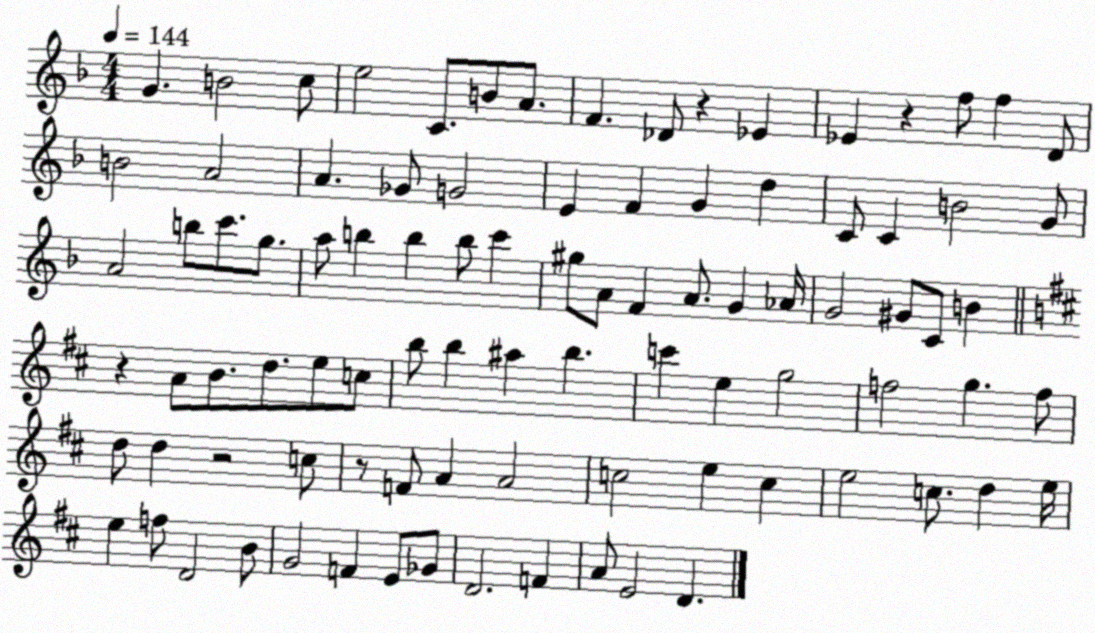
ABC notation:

X:1
T:
M:4/4
L:1/8
Q:1/4=144
K:F
G3 =B4 c | e4 C3/2 =B A3/2 | F3 _D z2 _E2 | _E2 z2 f f2 D |
=B4 A4 | A3 _G =G4 | E2 F2 G2 d2 | C C2 =B4 G |
A4 =b c'3/2 g3/2 | a =b2 =b2 =b c'2 | ^g A F2 A3/2 =G2 _A/2 | G4 ^G C =B2 ||
K:D
z2 A B3/2 d3/2 e =c | b b2 ^a2 b3 | =c'2 e2 g4 | =f4 g3 =f |
d d2 z4 =c | z =F A2 A4 | =c4 e2 =c2 | e4 =c3/2 d2 e/2 |
e2 =f D4 B | G4 =F2 E _G | D6 =F2 | A E4 D3 |]